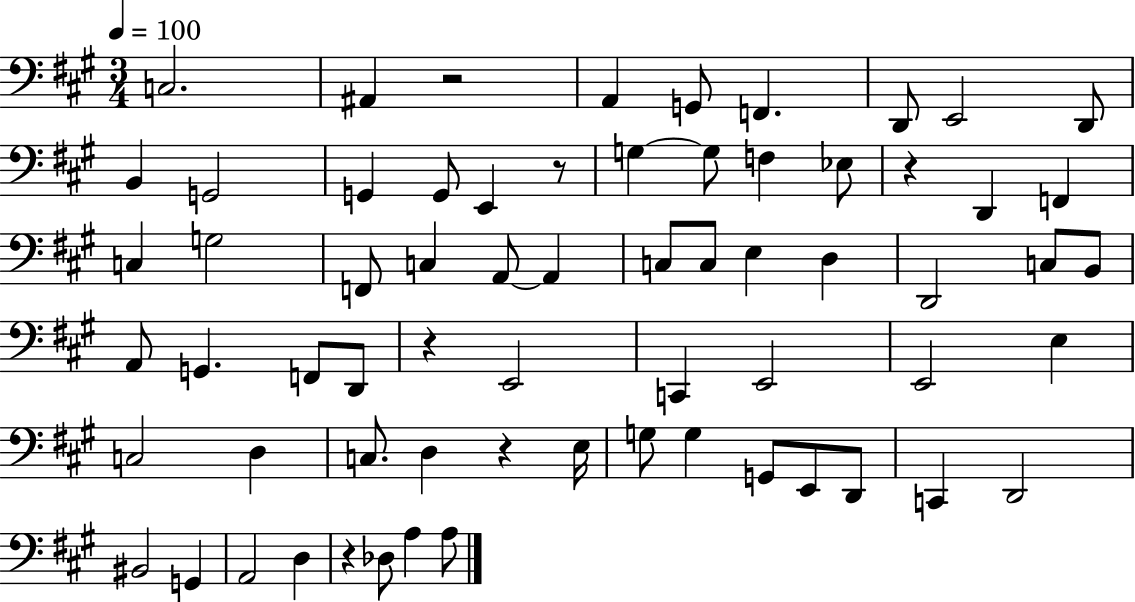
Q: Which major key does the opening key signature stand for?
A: A major